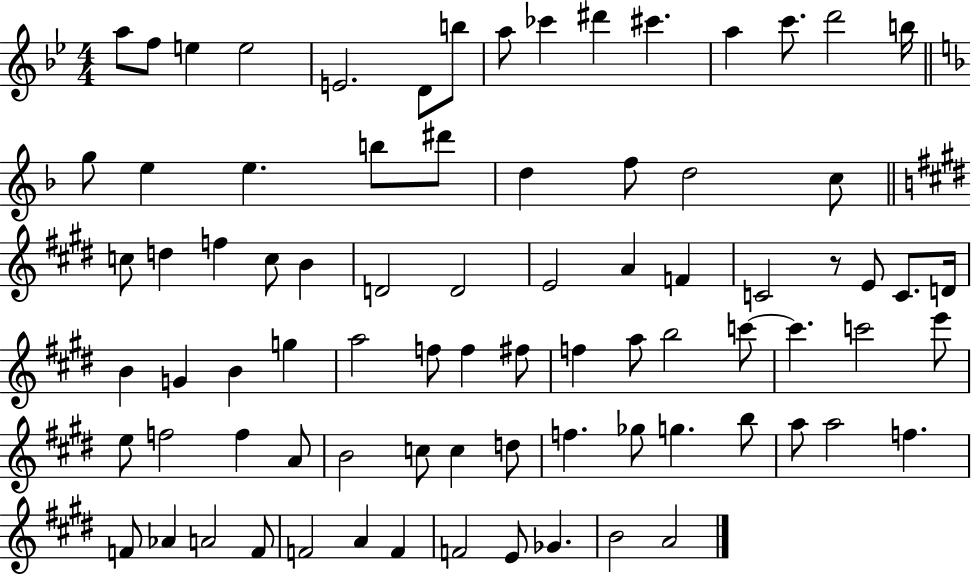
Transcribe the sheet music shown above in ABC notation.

X:1
T:
M:4/4
L:1/8
K:Bb
a f =e2 =e4 | =E6 D =b | a _c'2 ^d'2 ^c'3 | a2 c'3/2 d'4 =b/2 ||
K:Dm
g e2 e3 =b ^d' | d2 f d4 c ||
K:E
=c =d2 =f2 =c B2 | =D4 =D4 | E4 A2 =F2 | =C4 z E =C3/2 =D/2 |
B2 =G2 B2 =g2 | a4 =f =f2 ^f | =f2 a b4 =c'- | =c'3 =c'4 e' |
e =f4 =f2 A | B4 =c =c2 =d | =f3 _g =g3 b | a a4 =f3 |
=F _A2 =A4 =F | =F4 A2 =F2 | =F4 E _G3 | B4 A4 |]